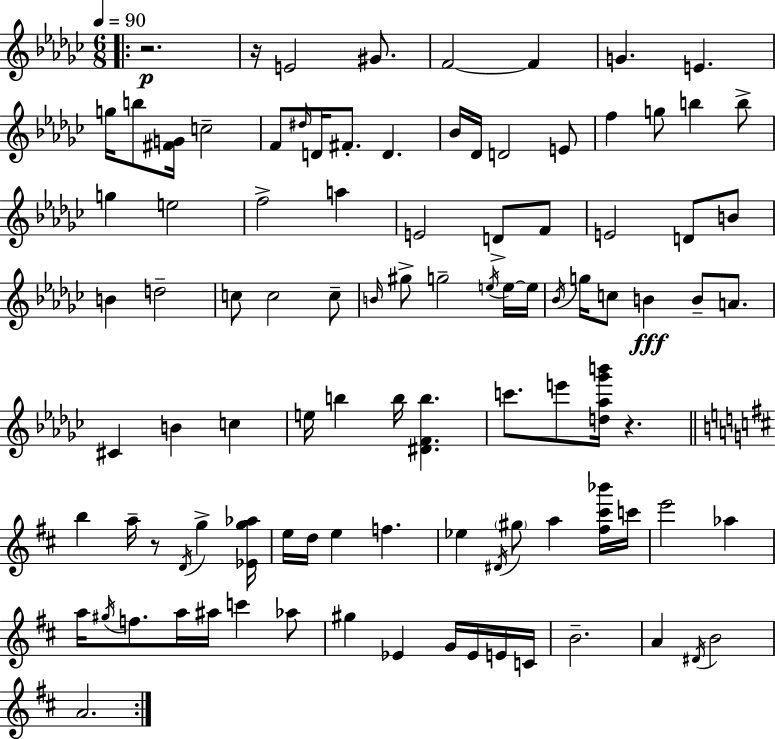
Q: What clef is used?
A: treble